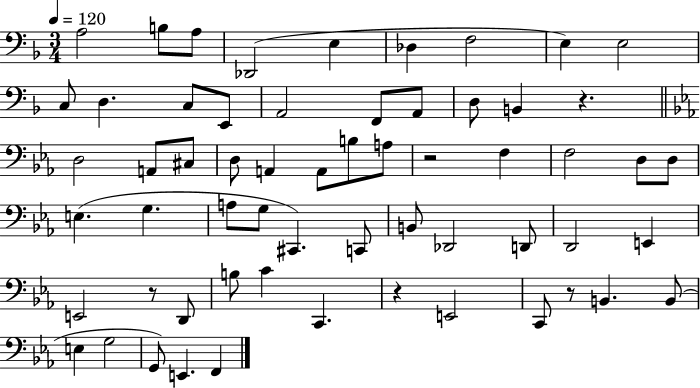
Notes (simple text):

A3/h B3/e A3/e Db2/h E3/q Db3/q F3/h E3/q E3/h C3/e D3/q. C3/e E2/e A2/h F2/e A2/e D3/e B2/q R/q. D3/h A2/e C#3/e D3/e A2/q A2/e B3/e A3/e R/h F3/q F3/h D3/e D3/e E3/q. G3/q. A3/e G3/e C#2/q. C2/e B2/e Db2/h D2/e D2/h E2/q E2/h R/e D2/e B3/e C4/q C2/q. R/q E2/h C2/e R/e B2/q. B2/e E3/q G3/h G2/e E2/q. F2/q